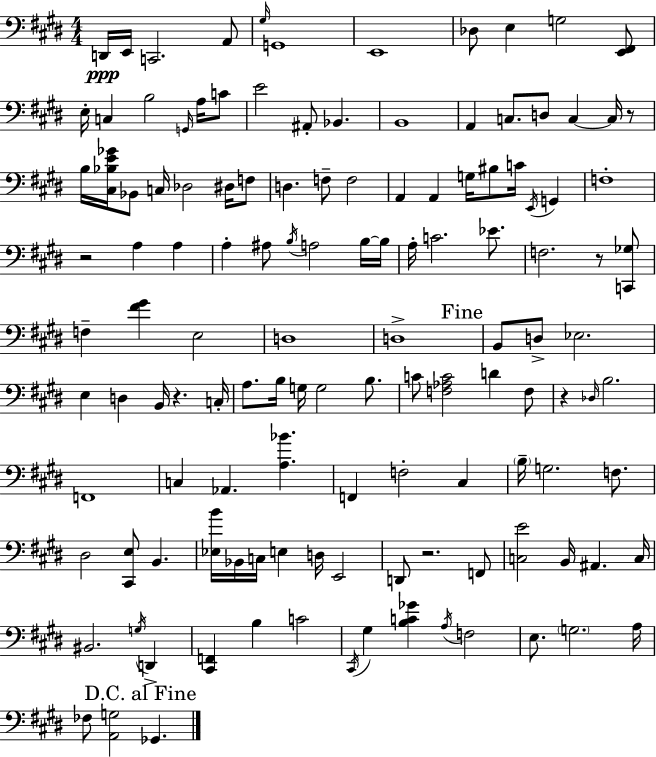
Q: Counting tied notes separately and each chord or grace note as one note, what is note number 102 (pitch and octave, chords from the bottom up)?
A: [C3,E4]